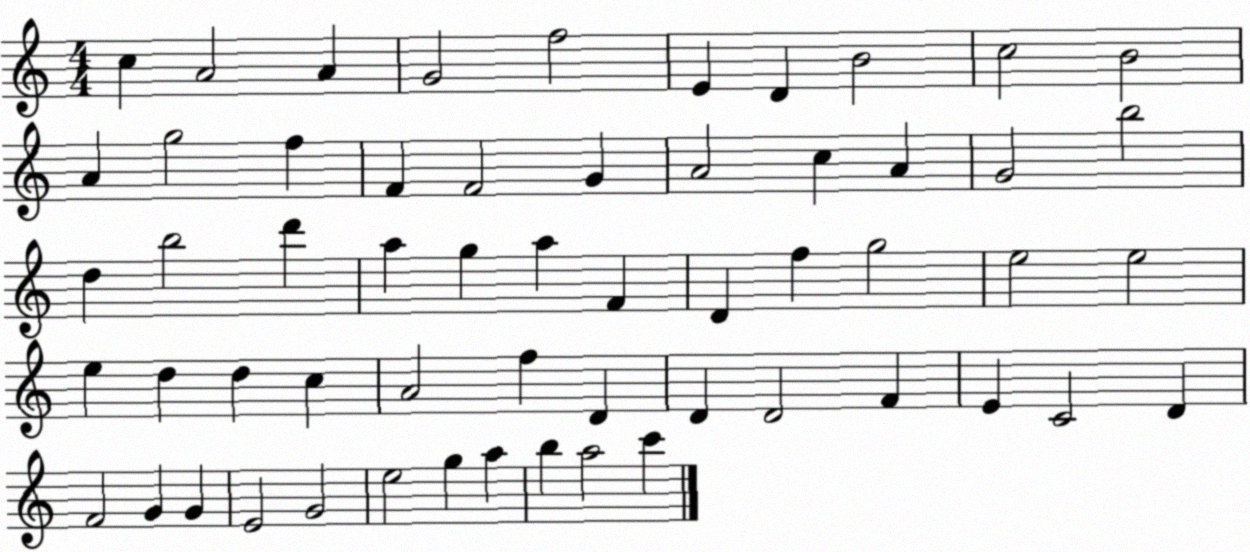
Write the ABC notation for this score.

X:1
T:
M:4/4
L:1/8
K:C
c2 A4 A2 | G4 f4 | E2 D2 B4 | c4 B4 |
A2 g4 f2 | F2 F4 G2 | A4 c2 A2 | G4 b4 |
d2 b4 d'2 | a2 g2 a2 F2 | D2 f2 g4 | e4 e4 |
e2 d2 d2 c2 | A4 f2 D2 | D2 D4 F2 | E2 C4 D2 |
F4 G2 G2 | E4 G4 | e4 g2 a2 | b2 a4 c'2 |]